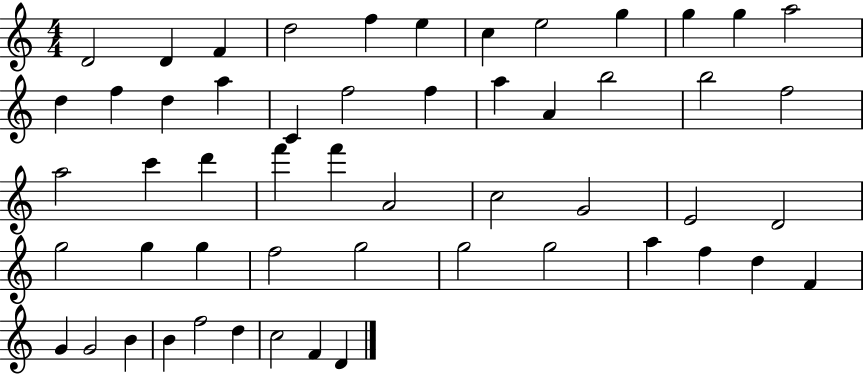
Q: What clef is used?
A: treble